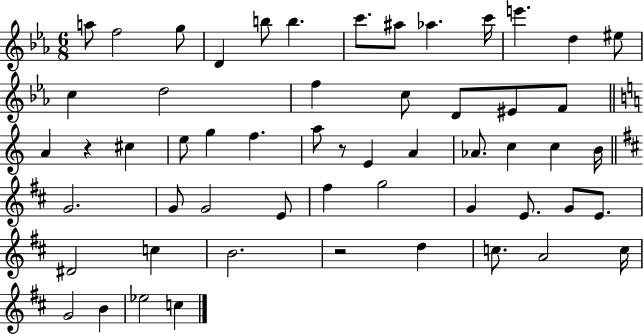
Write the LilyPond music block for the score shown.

{
  \clef treble
  \numericTimeSignature
  \time 6/8
  \key ees \major
  a''8 f''2 g''8 | d'4 b''8 b''4. | c'''8. ais''8 aes''4. c'''16 | e'''4. d''4 eis''8 | \break c''4 d''2 | f''4 c''8 d'8 eis'8 f'8 | \bar "||" \break \key a \minor a'4 r4 cis''4 | e''8 g''4 f''4. | a''8 r8 e'4 a'4 | aes'8. c''4 c''4 b'16 | \break \bar "||" \break \key b \minor g'2. | g'8 g'2 e'8 | fis''4 g''2 | g'4 e'8. g'8 e'8. | \break dis'2 c''4 | b'2. | r2 d''4 | c''8. a'2 c''16 | \break g'2 b'4 | ees''2 c''4 | \bar "|."
}